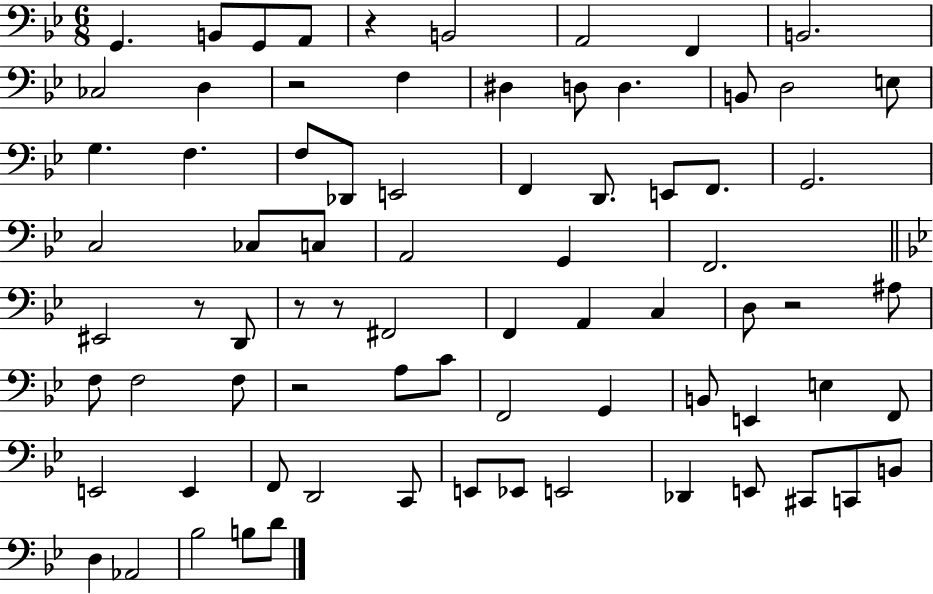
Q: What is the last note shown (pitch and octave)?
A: D4